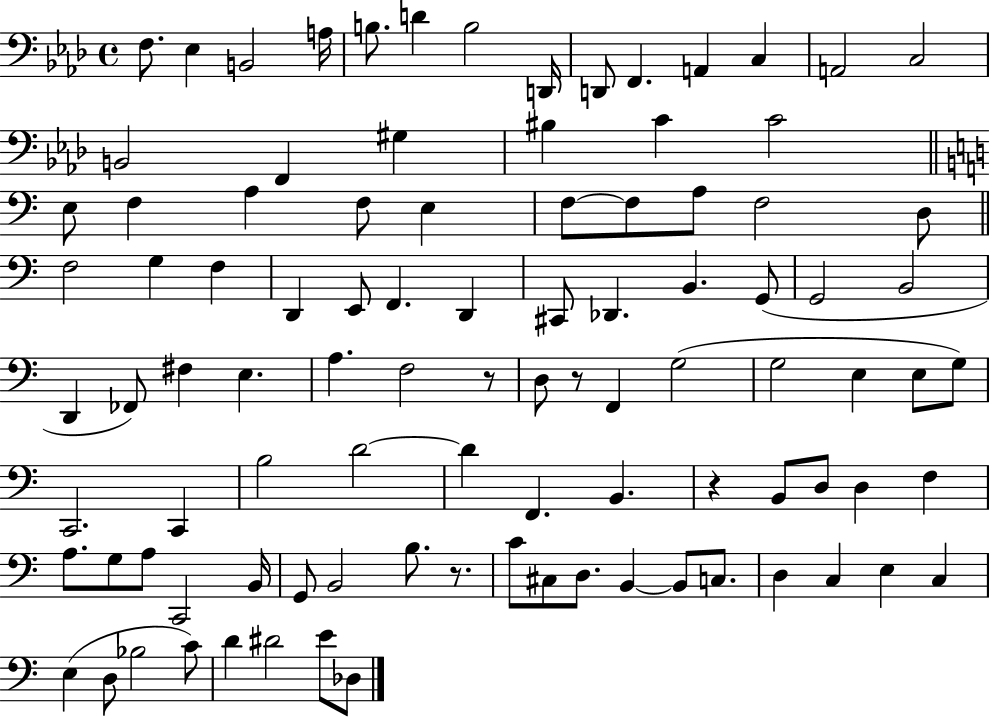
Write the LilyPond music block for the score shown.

{
  \clef bass
  \time 4/4
  \defaultTimeSignature
  \key aes \major
  f8. ees4 b,2 a16 | b8. d'4 b2 d,16 | d,8 f,4. a,4 c4 | a,2 c2 | \break b,2 f,4 gis4 | bis4 c'4 c'2 | \bar "||" \break \key c \major e8 f4 a4 f8 e4 | f8~ f8 a8 f2 d8 | \bar "||" \break \key c \major f2 g4 f4 | d,4 e,8 f,4. d,4 | cis,8 des,4. b,4. g,8( | g,2 b,2 | \break d,4 fes,8) fis4 e4. | a4. f2 r8 | d8 r8 f,4 g2( | g2 e4 e8 g8) | \break c,2. c,4 | b2 d'2~ | d'4 f,4. b,4. | r4 b,8 d8 d4 f4 | \break a8. g8 a8 c,2 b,16 | g,8 b,2 b8. r8. | c'8 cis8 d8. b,4~ b,8 c8. | d4 c4 e4 c4 | \break e4( d8 bes2 c'8) | d'4 dis'2 e'8 des8 | \bar "|."
}